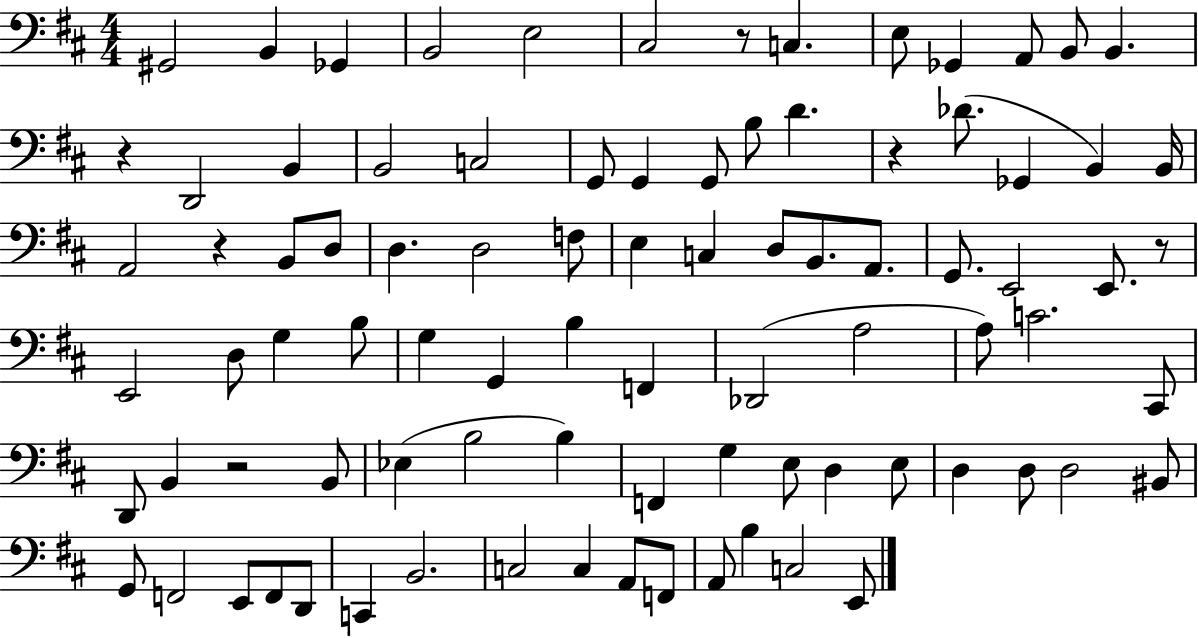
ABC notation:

X:1
T:
M:4/4
L:1/8
K:D clef=bass
^G,,4 B,,2 _G,,2 | B,,4 E,4 | C,4 z =C,3 | E, _G,,2 A,, B,, B,,3 |
z2 D,,4 B,,2 | B,,4 =C,4 | G,, G,,2 G,, B, D3 | z2 (_D3/2 _G,,2 B,,2) B,,/2 |
A,,4 z2 B,, D, | D,3 D,4 =F, | E,2 =C,2 D, B,,3/2 A,,3/2 | G,,3/2 E,,4 E,,3/2 z |
E,,4 D, G,2 B, | G,2 G,,2 B,2 =F,,2 | (_D,,4 A,4 | A,) =C6 ^C,, |
D,, B,,2 z4 B,, | (_E,2 B,4 B,2) | =F,,2 G,2 E, D,2 E, | D,2 D, D,4 ^B,, |
G,, =F,,4 E,, =F,, D,, | =C,,2 B,,6 | =C,4 =C,2 A,, =F,, | A,, B,2 =C,4 E,, |]